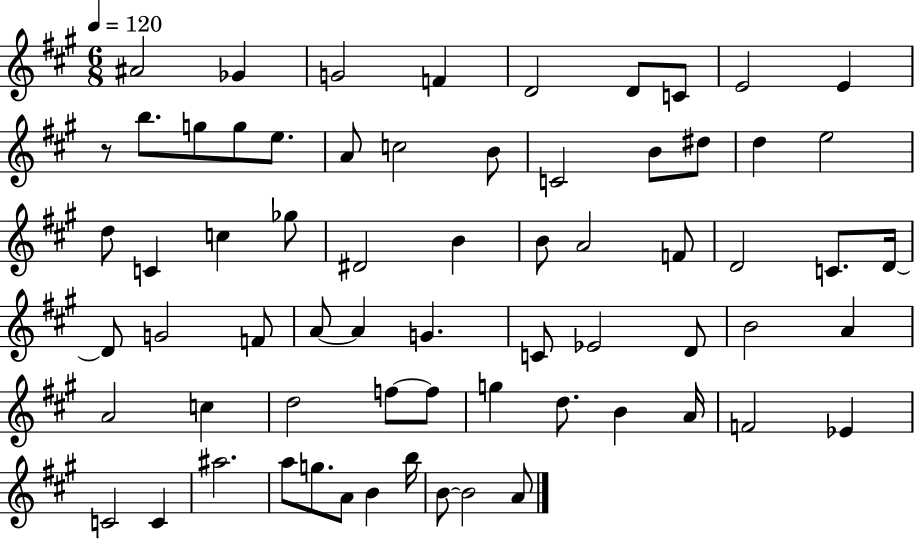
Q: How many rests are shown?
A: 1